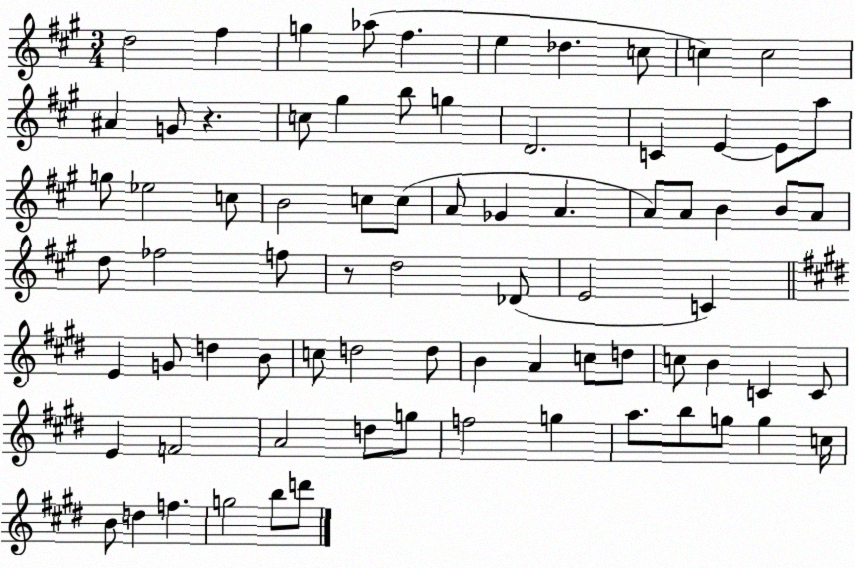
X:1
T:
M:3/4
L:1/8
K:A
d4 f2 | =g2 (_a f3 | e2 _d3 =c | =c2) =c4 |
^A2 =G z3 | =c g2 b =g2 | D6 | =C2 E2- E a |
=g _e4 =c | B4 =c (=c | A _G2 A3 | A) A B2 B A |
d _f4 =f | z d4 (_D | E4 =C2) ||
K:E
E2 =G =d2 B | =c =d4 =d | B2 A2 =c =d | =c B2 =C2 =C |
E2 =F4 | A4 =d =g | =f4 =g2 | a3/2 b =g =g2 =c/2 |
B =d2 =f3 | =g4 b =d' |]